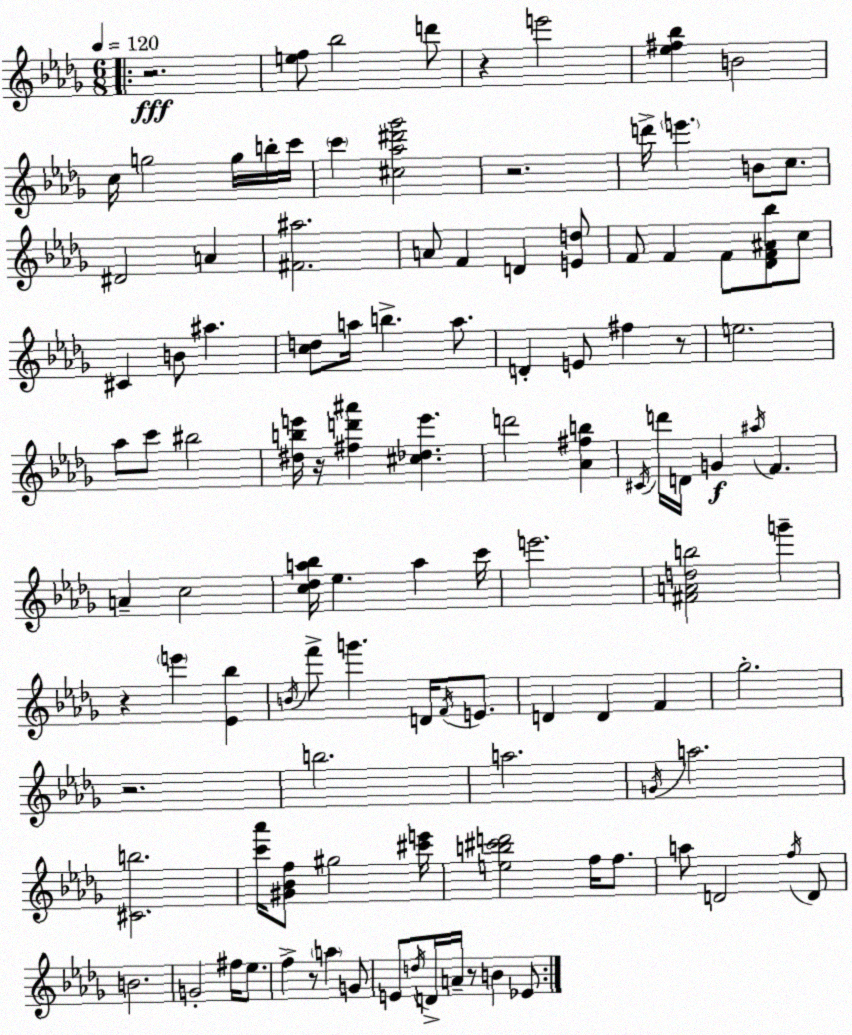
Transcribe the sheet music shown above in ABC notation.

X:1
T:
M:6/8
L:1/8
Q:1/4=120
K:Bbm
|: !fff!z6 | [=ef] b4 =d' | z2 =e'4 | [e^fb]2 =B4 |
c/2 =g4 =g/2 .=b/2 c'/2 | c'2 [^ca^d'g']4 | z6 | !accent!=d'/2 =e'3 =B c3/2 |
^D4 =A2 | [^F^a]6 | =A F2 =D2 [=E=d] | F F2 F [DF^Ab] c |
^C2 =B ^a3 | [c=d] =a/2 !accent!=b3 =a3/2 | .=D2 =E ^f2 z | =e6 |
a c' ^b4 | [^d=b=e']/2 z/2 [^f=d'^a']2 [^c_d=e']3 | =d'4 [A^f=b]2 | {/^C/2} =d'/2 =D/2 !f!=G2 {/^a/2} F3 |
!tenuto!=A2 c4 | [cd=ab]/2 e3 =a2 c'/2 | =e'6 | [^F=A=d=b]4 !tenuto!=g'2 |
z2 =e'2 [_Eb]2 | {/=B/2} !accent!f' =g'3 =D/2 {/F/2} =E3/2 | =D2 =D2 F2 | .g6 |
z6 | =b6 | =a6 | {/=G/2} =a6 |
[^C=b]6 | [c'a']/2 [^GBf] ^g4 [^c'=e']/2 | [=e=b^c'=d']4 f/2 f3/2 | =a =D4 {/f/2} =D |
=B6 | .=G4 ^f/2 e3/2 | !accent!f2 z =a2 =G | =E {/=d/2} !accent!=D/2 !tenuto!=A/2 z =B2 _E :|